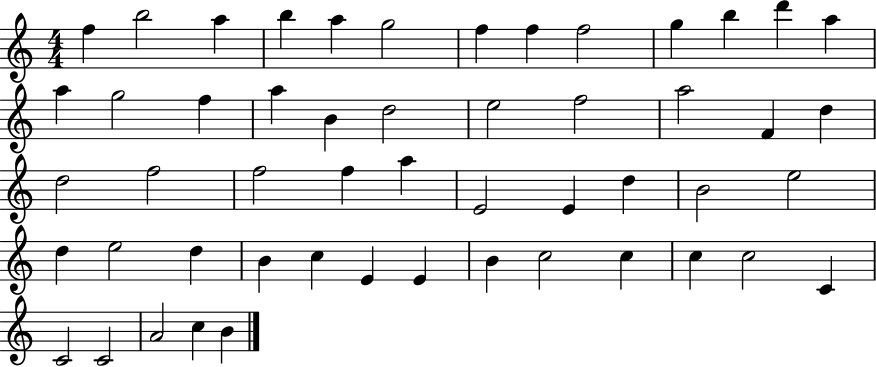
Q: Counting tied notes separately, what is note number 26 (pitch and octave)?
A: F5